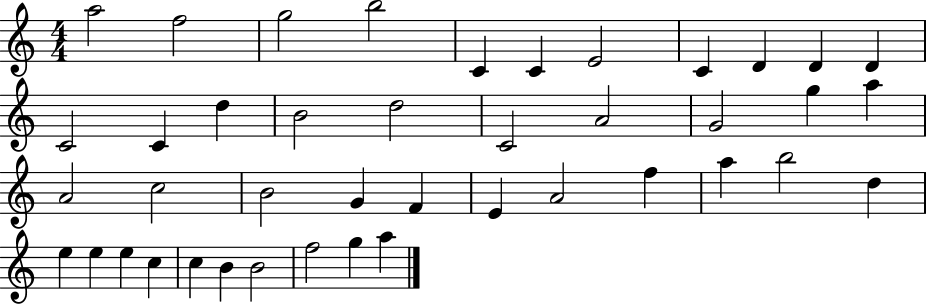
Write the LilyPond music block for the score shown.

{
  \clef treble
  \numericTimeSignature
  \time 4/4
  \key c \major
  a''2 f''2 | g''2 b''2 | c'4 c'4 e'2 | c'4 d'4 d'4 d'4 | \break c'2 c'4 d''4 | b'2 d''2 | c'2 a'2 | g'2 g''4 a''4 | \break a'2 c''2 | b'2 g'4 f'4 | e'4 a'2 f''4 | a''4 b''2 d''4 | \break e''4 e''4 e''4 c''4 | c''4 b'4 b'2 | f''2 g''4 a''4 | \bar "|."
}